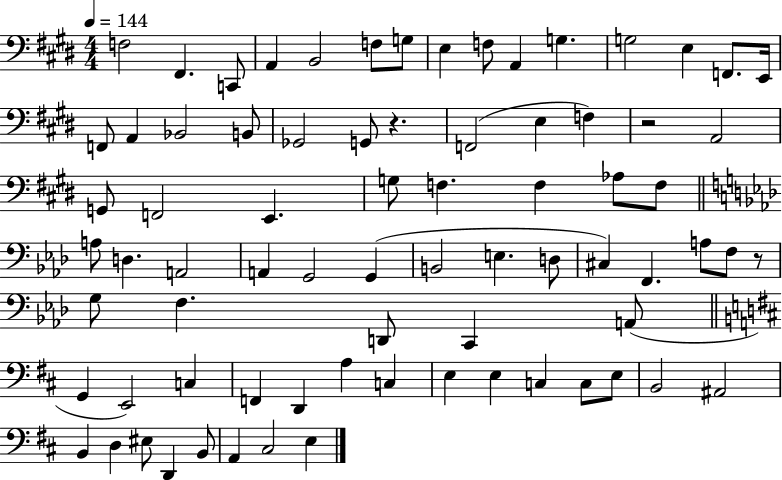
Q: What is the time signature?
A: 4/4